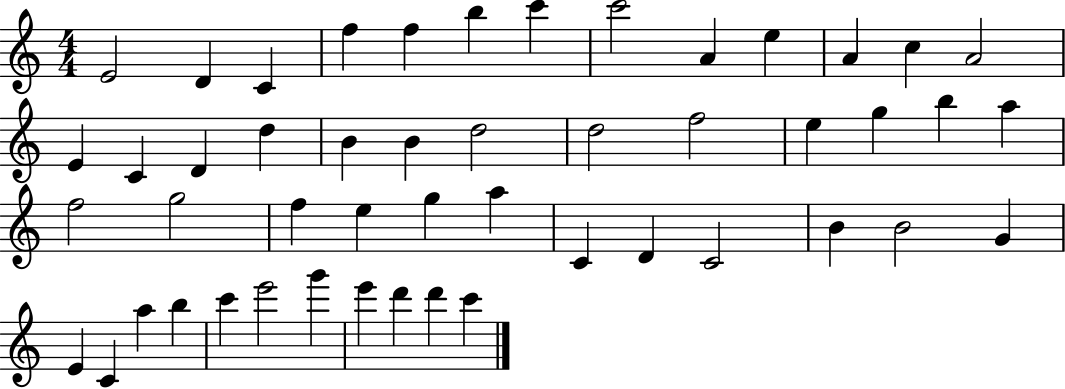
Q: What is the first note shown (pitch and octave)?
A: E4